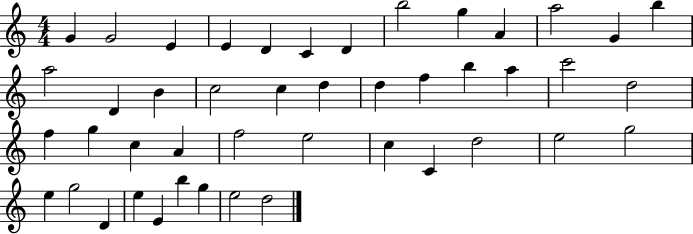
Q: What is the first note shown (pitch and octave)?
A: G4